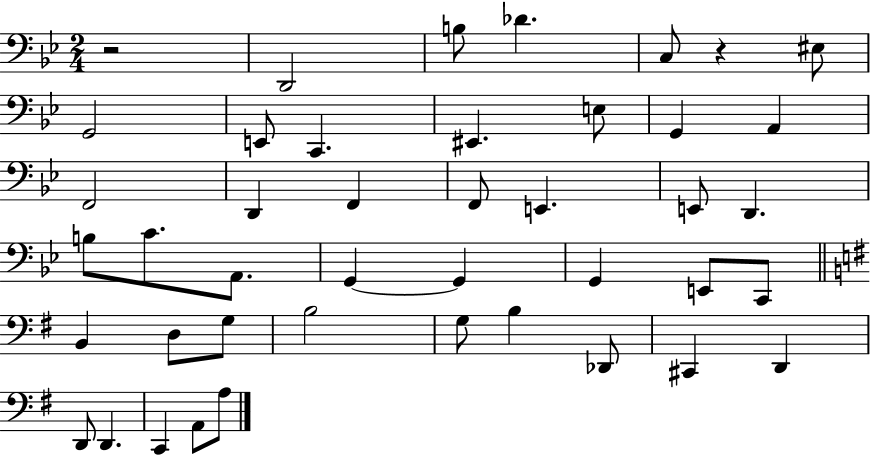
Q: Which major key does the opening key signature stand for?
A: Bb major